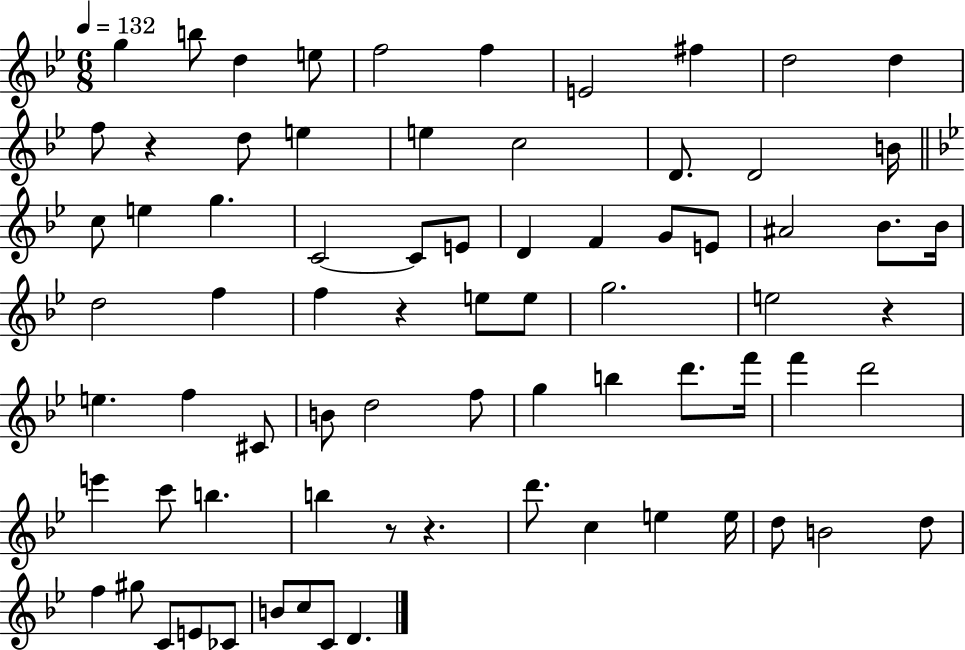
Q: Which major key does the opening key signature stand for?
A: Bb major